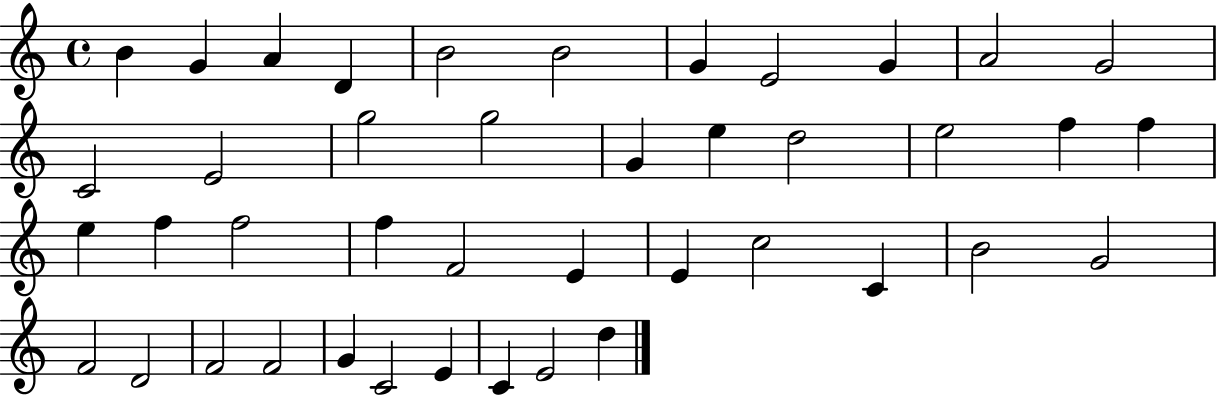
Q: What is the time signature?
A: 4/4